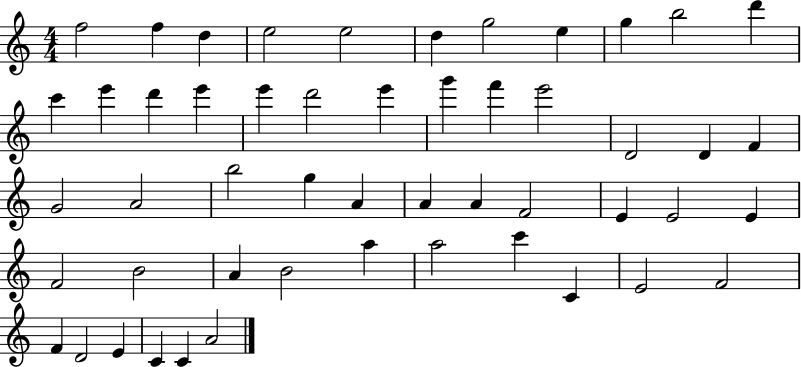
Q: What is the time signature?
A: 4/4